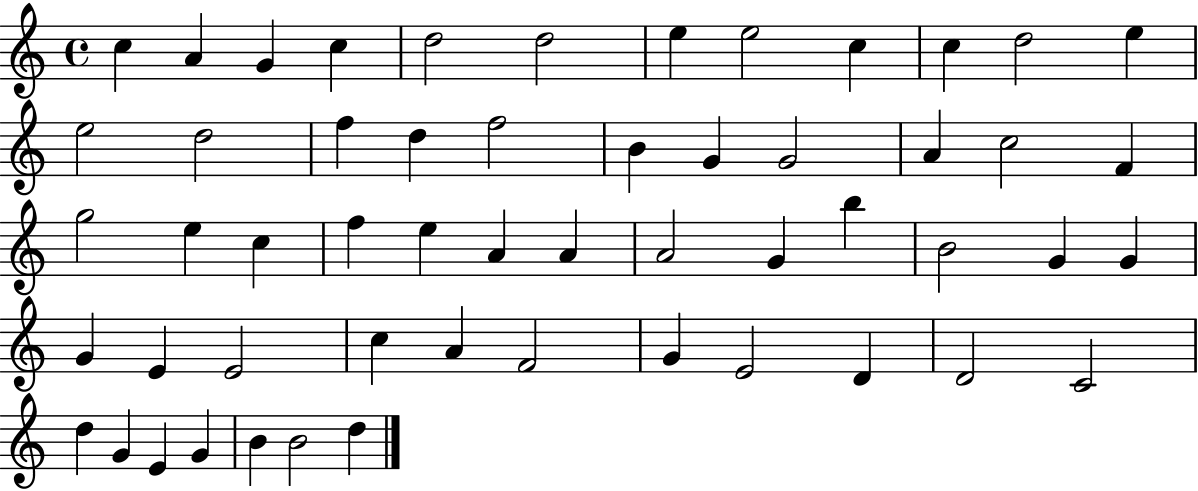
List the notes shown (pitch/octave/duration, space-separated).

C5/q A4/q G4/q C5/q D5/h D5/h E5/q E5/h C5/q C5/q D5/h E5/q E5/h D5/h F5/q D5/q F5/h B4/q G4/q G4/h A4/q C5/h F4/q G5/h E5/q C5/q F5/q E5/q A4/q A4/q A4/h G4/q B5/q B4/h G4/q G4/q G4/q E4/q E4/h C5/q A4/q F4/h G4/q E4/h D4/q D4/h C4/h D5/q G4/q E4/q G4/q B4/q B4/h D5/q